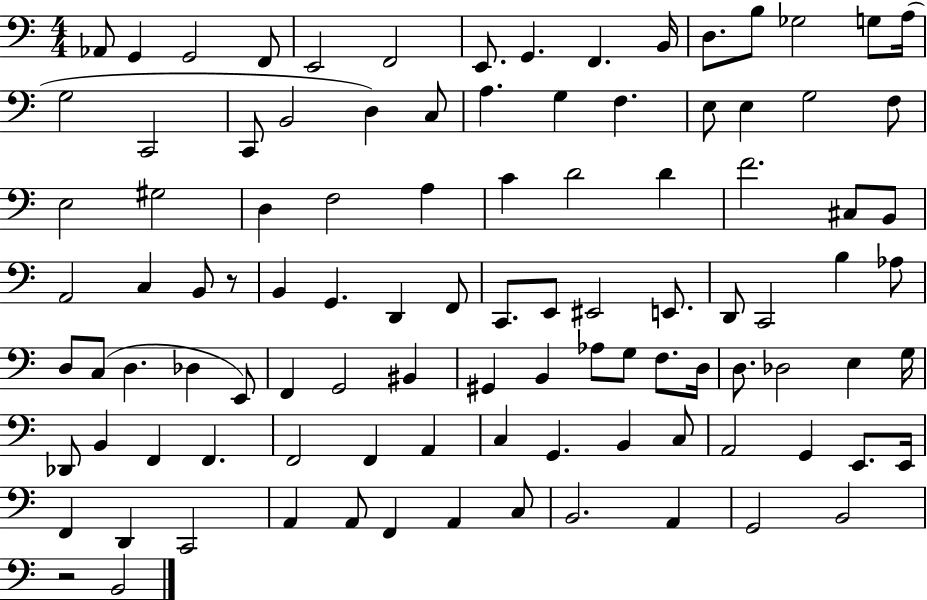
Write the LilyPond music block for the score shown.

{
  \clef bass
  \numericTimeSignature
  \time 4/4
  \key c \major
  aes,8 g,4 g,2 f,8 | e,2 f,2 | e,8. g,4. f,4. b,16 | d8. b8 ges2 g8 a16( | \break g2 c,2 | c,8 b,2 d4) c8 | a4. g4 f4. | e8 e4 g2 f8 | \break e2 gis2 | d4 f2 a4 | c'4 d'2 d'4 | f'2. cis8 b,8 | \break a,2 c4 b,8 r8 | b,4 g,4. d,4 f,8 | c,8. e,8 eis,2 e,8. | d,8 c,2 b4 aes8 | \break d8 c8( d4. des4 e,8) | f,4 g,2 bis,4 | gis,4 b,4 aes8 g8 f8. d16 | d8. des2 e4 g16 | \break des,8 b,4 f,4 f,4. | f,2 f,4 a,4 | c4 g,4. b,4 c8 | a,2 g,4 e,8. e,16 | \break f,4 d,4 c,2 | a,4 a,8 f,4 a,4 c8 | b,2. a,4 | g,2 b,2 | \break r2 b,2 | \bar "|."
}